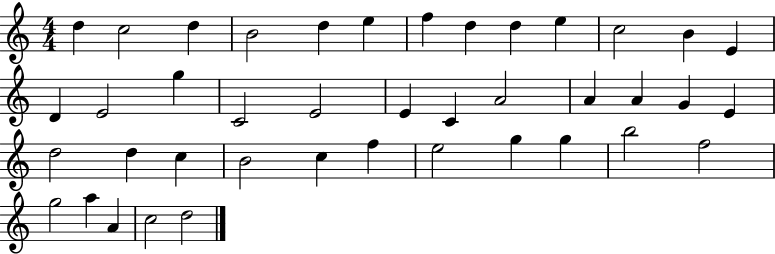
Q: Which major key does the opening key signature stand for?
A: C major